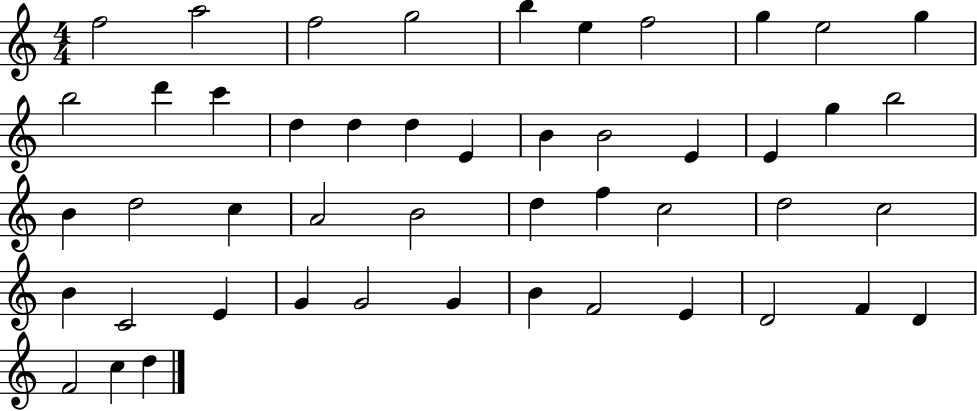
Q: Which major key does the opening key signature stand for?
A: C major